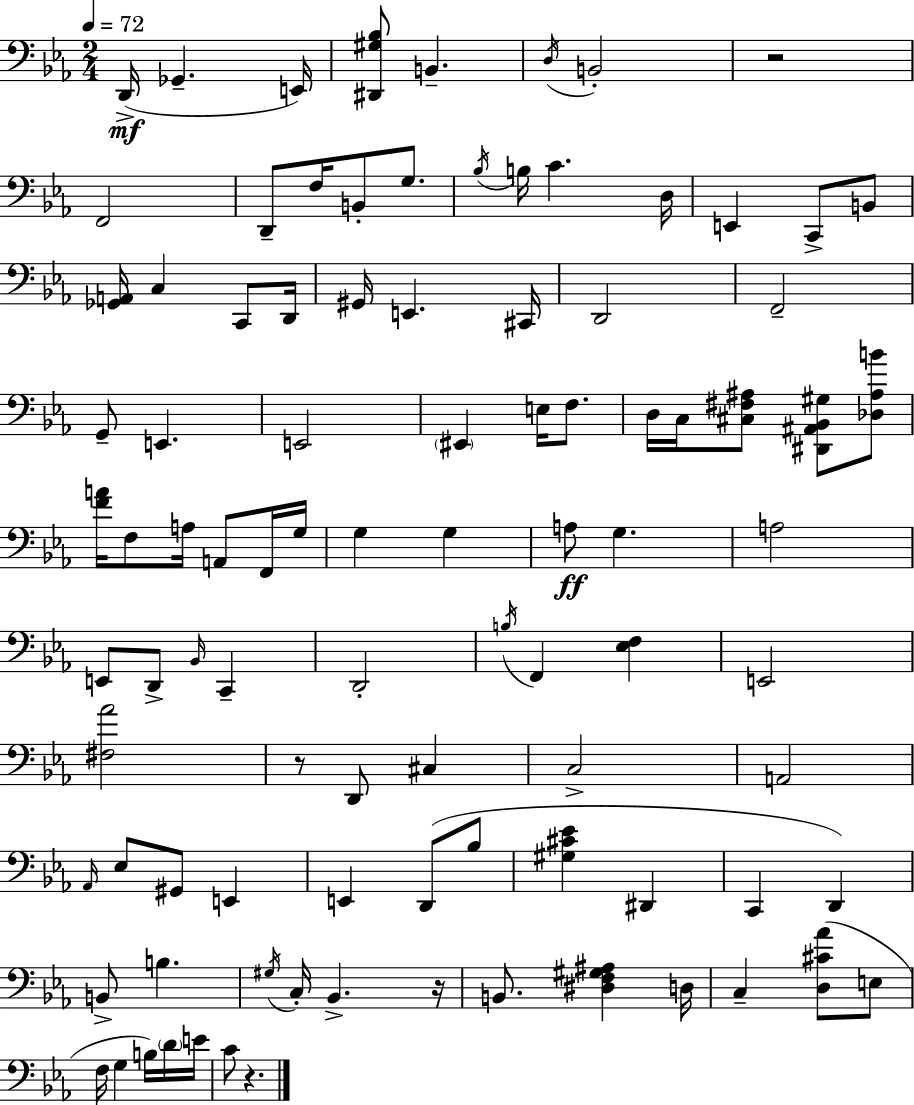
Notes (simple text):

D2/s Gb2/q. E2/s [D#2,G#3,Bb3]/e B2/q. {D3/s} B2/h R/h F2/h D2/e F3/s B2/e G3/e. {Bb3/s} B3/s C4/q. D3/s E2/q C2/e B2/e [Gb2,A2]/s C3/q C2/e D2/s G#2/s E2/q. C#2/s D2/h F2/h G2/e E2/q. E2/h E#2/q E3/s F3/e. D3/s C3/s [C#3,F#3,A#3]/e [D#2,A#2,Bb2,G#3]/e [Db3,A#3,B4]/e [F4,A4]/s F3/e A3/s A2/e F2/s G3/s G3/q G3/q A3/e G3/q. A3/h E2/e D2/e {Bb2/s} C2/q D2/h {B3/s} F2/q [Eb3,F3]/q E2/h [F#3,Ab4]/h R/e D2/e C#3/q C3/h A2/h {Ab2/s} Eb3/e G#2/e E2/q E2/q D2/e Bb3/e [G#3,C#4,Eb4]/q D#2/q C2/q D2/q B2/e B3/q. {G#3/s} C3/s Bb2/q. R/s B2/e. [D#3,F3,G#3,A#3]/q D3/s C3/q [D3,C#4,Ab4]/e E3/e F3/s G3/q B3/s D4/s E4/s C4/e R/q.